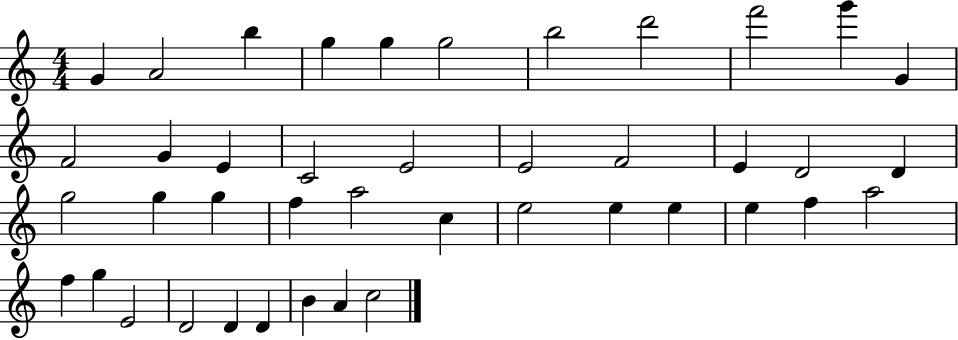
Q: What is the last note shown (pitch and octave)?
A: C5